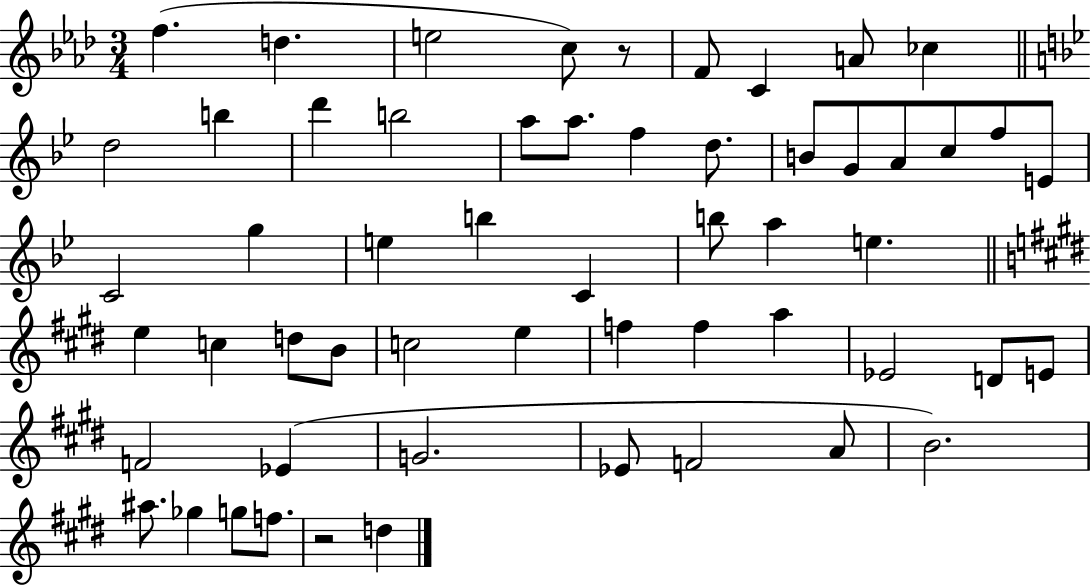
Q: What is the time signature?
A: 3/4